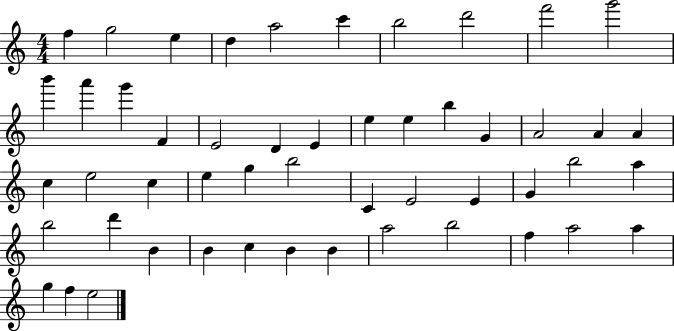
{
  \clef treble
  \numericTimeSignature
  \time 4/4
  \key c \major
  f''4 g''2 e''4 | d''4 a''2 c'''4 | b''2 d'''2 | f'''2 g'''2 | \break b'''4 a'''4 g'''4 f'4 | e'2 d'4 e'4 | e''4 e''4 b''4 g'4 | a'2 a'4 a'4 | \break c''4 e''2 c''4 | e''4 g''4 b''2 | c'4 e'2 e'4 | g'4 b''2 a''4 | \break b''2 d'''4 b'4 | b'4 c''4 b'4 b'4 | a''2 b''2 | f''4 a''2 a''4 | \break g''4 f''4 e''2 | \bar "|."
}